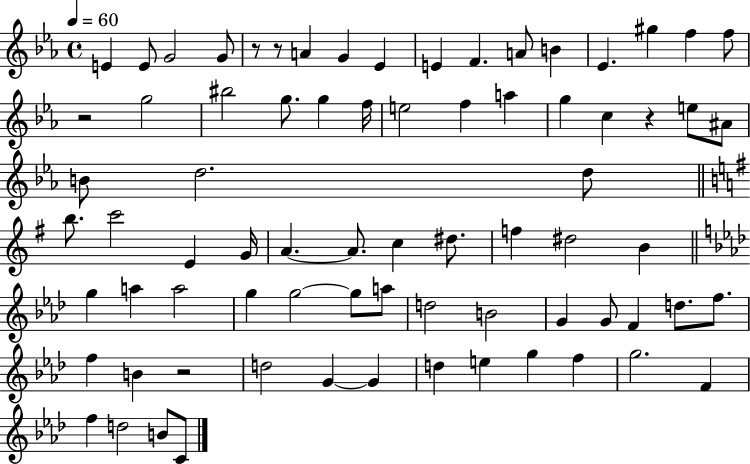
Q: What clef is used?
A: treble